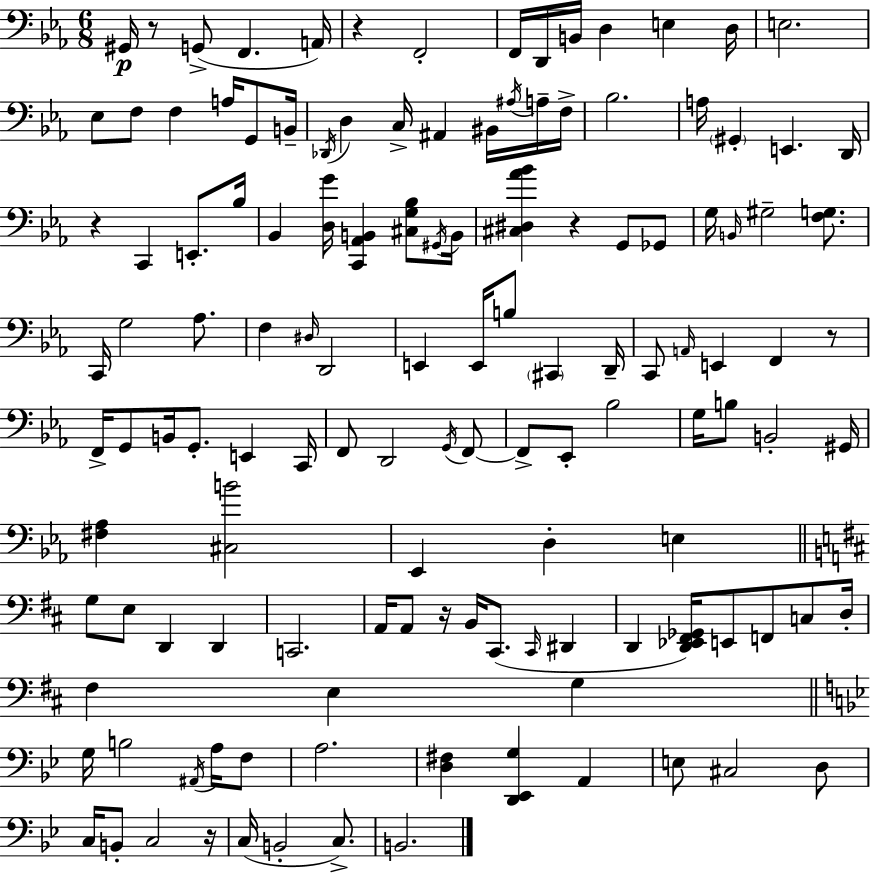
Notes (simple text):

G#2/s R/e G2/e F2/q. A2/s R/q F2/h F2/s D2/s B2/s D3/q E3/q D3/s E3/h. Eb3/e F3/e F3/q A3/s G2/e B2/s {Db2/s} D3/q C3/s A#2/q B#2/s {A#3/s} A3/s F3/s Bb3/h. A3/s G#2/q E2/q. D2/s R/q C2/q E2/e. Bb3/s Bb2/q [D3,G4]/s [C2,Ab2,B2]/q [C#3,G3,Bb3]/e {G#2/s} B2/s [C#3,D#3,Ab4,Bb4]/q R/q G2/e Gb2/e G3/s {B2/s} G#3/h [F3,G3]/e. C2/s G3/h Ab3/e. F3/q {D#3/s} D2/h E2/q E2/s B3/e C#2/q D2/s C2/e {A2/s} E2/q F2/q R/e F2/s G2/e B2/s G2/e. E2/q C2/s F2/e D2/h {G2/s} F2/e F2/e Eb2/e Bb3/h G3/s B3/e B2/h G#2/s [F#3,Ab3]/q [C#3,B4]/h Eb2/q D3/q E3/q G3/e E3/e D2/q D2/q C2/h. A2/s A2/e R/s B2/s C#2/e. {C#2/s} D#2/q D2/q [D2,Eb2,F#2,Gb2]/s E2/e F2/e C3/e D3/s F#3/q E3/q G3/q G3/s B3/h {A#2/s} A3/s F3/e A3/h. [D3,F#3]/q [D2,Eb2,G3]/q A2/q E3/e C#3/h D3/e C3/s B2/e C3/h R/s C3/s B2/h C3/e. B2/h.